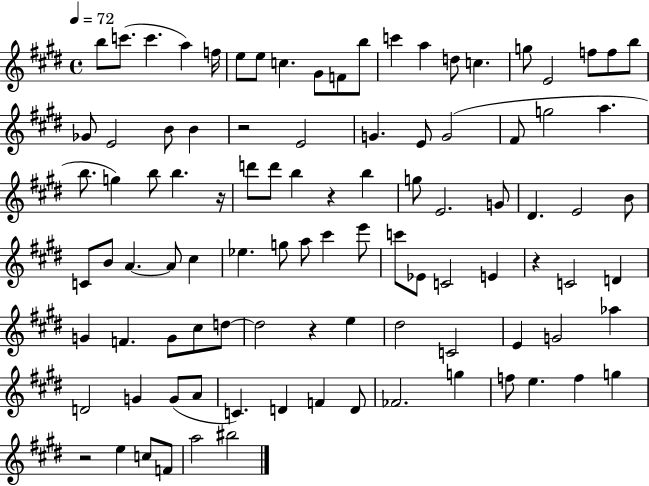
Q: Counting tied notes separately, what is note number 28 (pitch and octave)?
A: G4